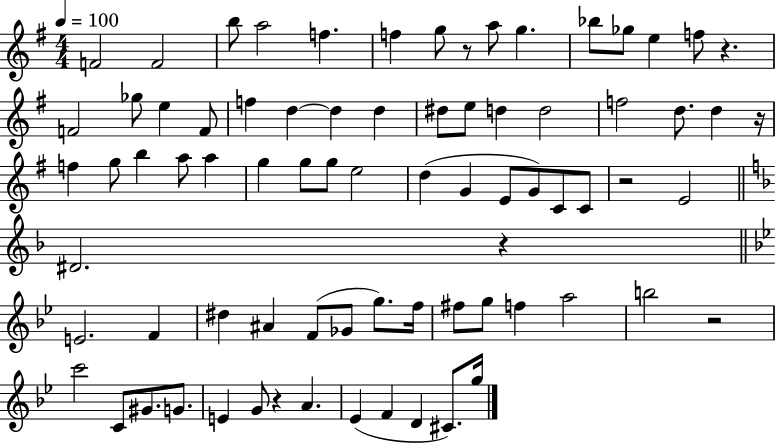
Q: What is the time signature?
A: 4/4